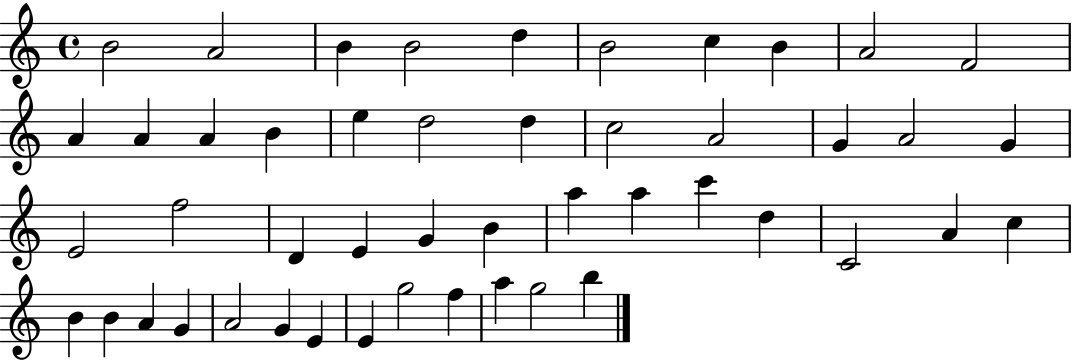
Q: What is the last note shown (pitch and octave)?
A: B5